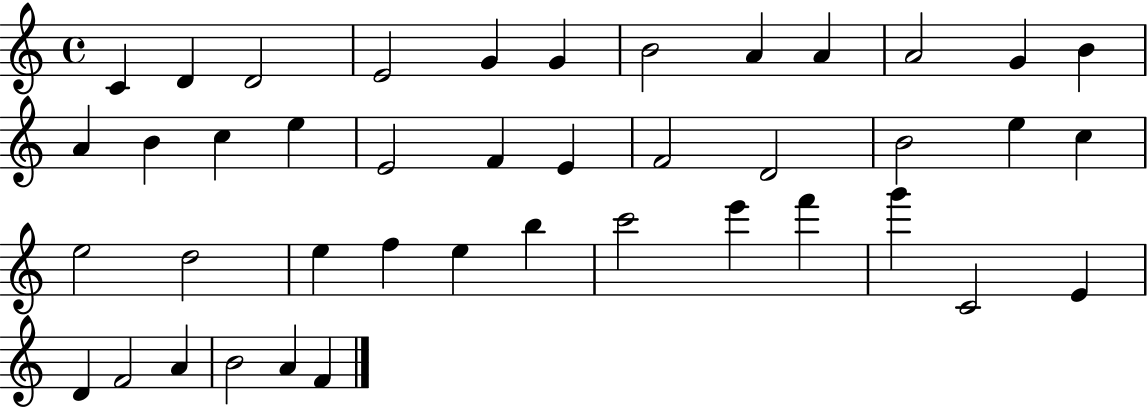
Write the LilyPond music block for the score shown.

{
  \clef treble
  \time 4/4
  \defaultTimeSignature
  \key c \major
  c'4 d'4 d'2 | e'2 g'4 g'4 | b'2 a'4 a'4 | a'2 g'4 b'4 | \break a'4 b'4 c''4 e''4 | e'2 f'4 e'4 | f'2 d'2 | b'2 e''4 c''4 | \break e''2 d''2 | e''4 f''4 e''4 b''4 | c'''2 e'''4 f'''4 | g'''4 c'2 e'4 | \break d'4 f'2 a'4 | b'2 a'4 f'4 | \bar "|."
}